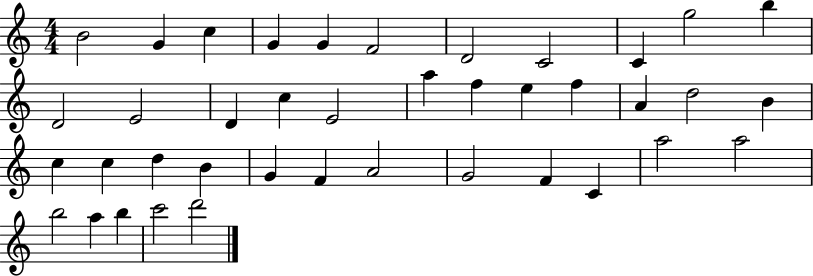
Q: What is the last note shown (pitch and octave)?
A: D6